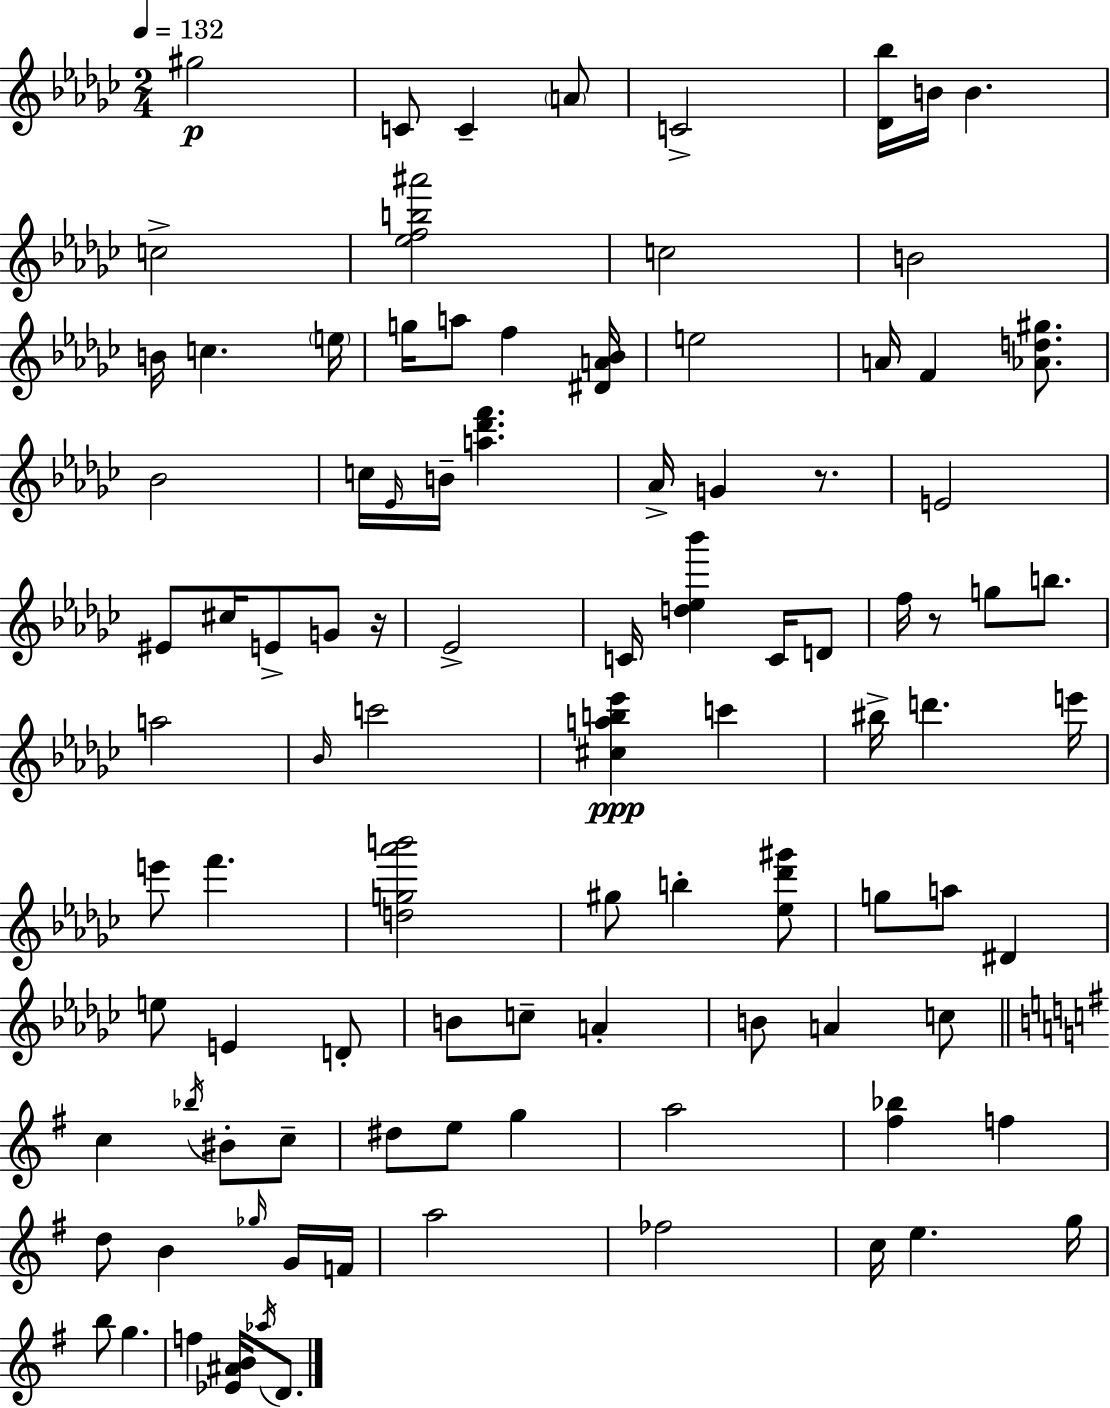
X:1
T:
M:2/4
L:1/8
Q:1/4=132
K:Ebm
!p!^g4 | =C !tenuto!=C2 =A | !accent!=C4 | [Db]/2 =B/2 =B3 |
!accent!=c4 | [ef=b^a']4 | =c4 | =B4 |
=B/2 =c3 =e/2 | =g/2 =a f2 [^D=AB]/2 | =e4 | =A/2 F2 [_A=d^g]3/2 |
B4 | =c/2 {E/2} !tenuto!=B/2 [=ad'f']3 | !accent!A/2 =G2 z3/2 | =E4 |
^E ^c/2 !accent!=E =G z/2 | !accent!E4 | =C/2 [=deb']2 =C/2 =D | f/2 z =g =b3/2 |
=a4 | {B/2} =c'4 | !ppp![^c=a=be']2 =c'2 | !accent!^b/2 =d'3 =e'/2 |
=e' f'3 | [=d=ga'=b']4 | ^g .=b2 [ed'^g'] | =g =a ^D2 |
=e =E2 .=D | =B !tenuto!=c .=A2 | =B =A2 =c ||
K:G
c2 {/_b/2} .^B !tenuto!c | ^d e g2 | a4 | [f_b]2 =f2 |
d B2 {_g/2} =G/2 =F/2 | a4 | _f4 | c/2 e3 g/2 |
b g3 | =f2 [_E^AB]/2 {/_a/2} D3/2 |]